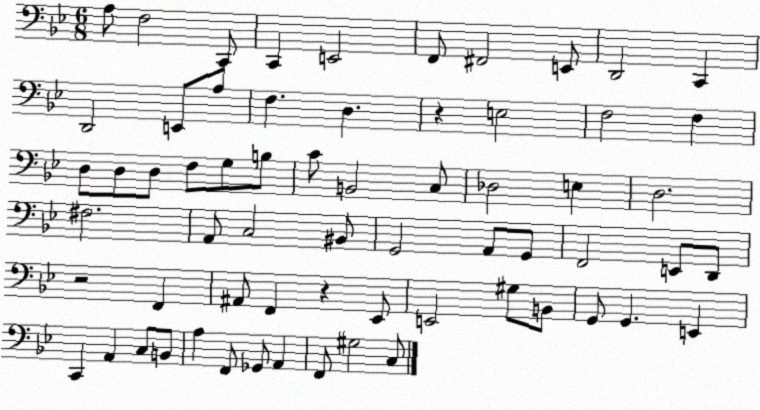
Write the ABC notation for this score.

X:1
T:
M:6/8
L:1/8
K:Bb clef=bass
A, F,4 C,, | C,,2 =E,,4 | F,, ^F,,4 =E,, | D,,4 C,,2 |
D,,4 =E,, A, | F,3 D,3 | z2 =E,4 | F,4 F,2 |
D, D, D, F, G, =B, | C =B,,4 C, | _D,4 =E,2 | D,6 |
^F,6 | A,, C,4 ^B,, | G,,4 A,, G,, | F,,4 =E,, D,, |
z4 F,,2 | ^A,, F,,2 z2 E,, | =E,,4 ^G, =B,, | G,, G,,3 =E,,2 |
C,,2 A,,2 C, =B,, | A,2 F,, _G,, A,,2 | F,, ^G,4 C, |]